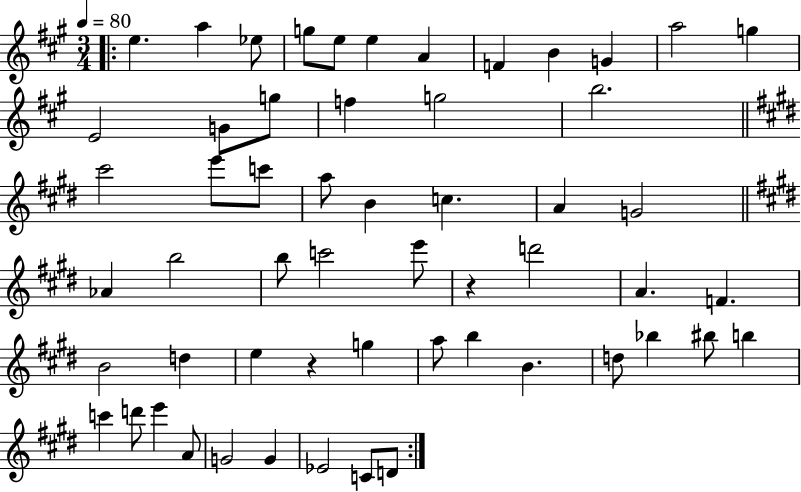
X:1
T:
M:3/4
L:1/8
Q:1/4=80
K:A
|: e3 a2 _e | =g e e2 A2 | =F2 B2 =G2 | a4 =g2 |
E4 =G =g | =f2 =g4 | b6 ||
K:E
c'4 e' =c' | a B2 =c3 | A2 =G4 ||
K:E
_A2 b4 | b =c'4 e' | z2 =d'4 | A3 =F3 |
B4 =d2 | e2 z2 =g2 | a b2 B3 | =d _b2 ^b =b2 |
=c'2 =d' e'2 A | =G4 =G2 | _E4 =C =D :|